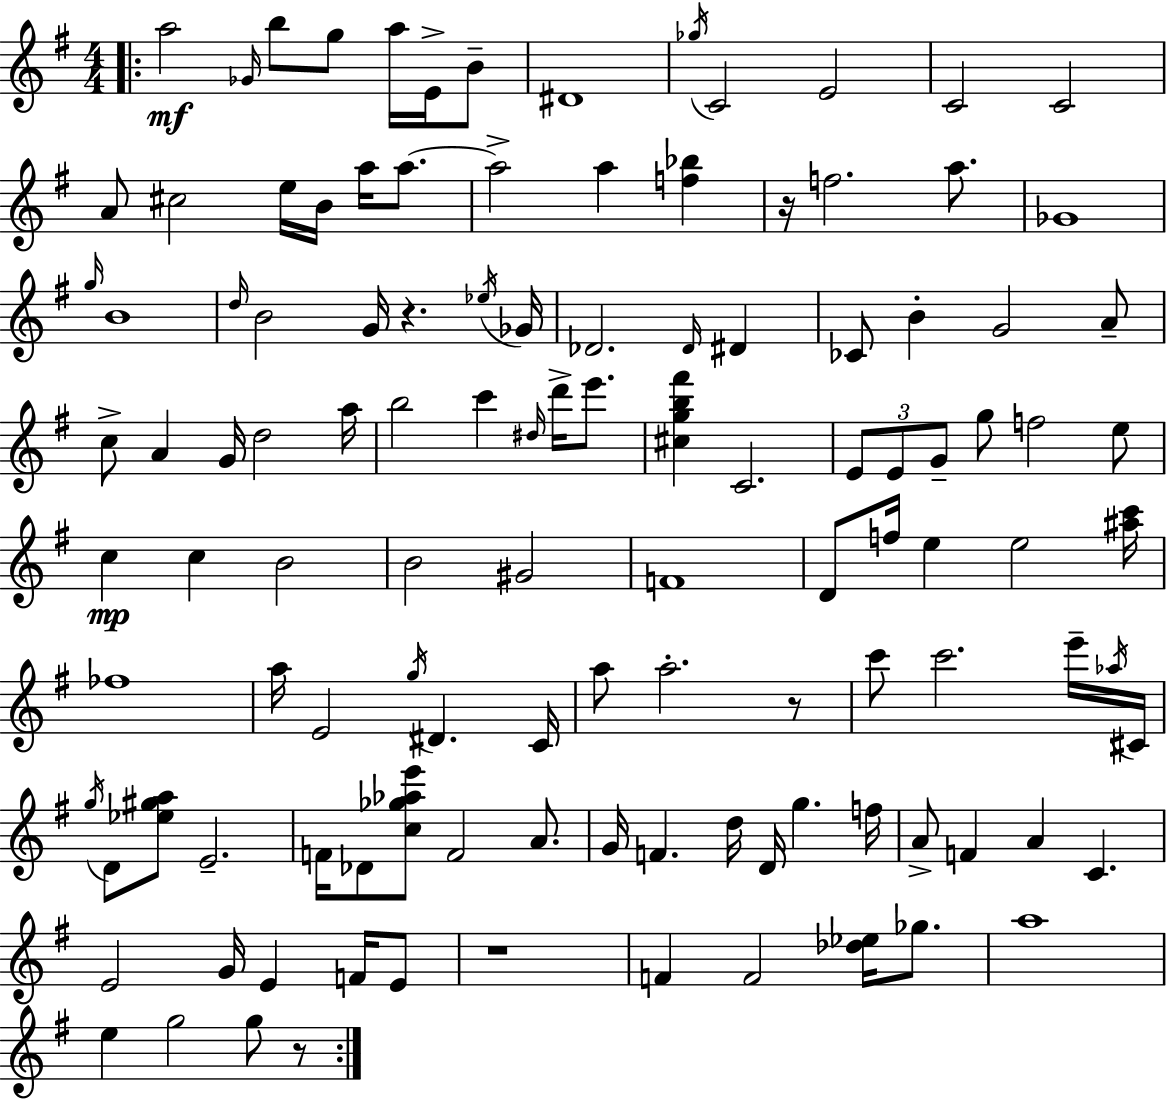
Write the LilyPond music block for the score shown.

{
  \clef treble
  \numericTimeSignature
  \time 4/4
  \key e \minor
  \repeat volta 2 { \bar ".|:" a''2\mf \grace { ges'16 } b''8 g''8 a''16 e'16-> b'8-- | dis'1 | \acciaccatura { ges''16 } c'2 e'2 | c'2 c'2 | \break a'8 cis''2 e''16 b'16 a''16 a''8.~ | a''2-> a''4 <f'' bes''>4 | r16 f''2. a''8. | ges'1 | \break \grace { g''16 } b'1 | \grace { d''16 } b'2 g'16 r4. \acciaccatura { ees''16 } ges'16 | des'2. \grace { des'16 } dis'4 | ces'8 b'4-. g'2 a'8-- | \break c''8-> a'4 g'16 d''2 a''16 | b''2 c'''4 \grace { dis''16 } d'''16-> e'''8. | <cis'' g'' b'' fis'''>4 c'2. | \tuplet 3/2 { e'8 e'8 g'8-- } g''8 f''2 e''8 | \break c''4\mp c''4 b'2 | b'2 gis'2 | f'1 | d'8 f''16 e''4 e''2 <ais'' c'''>16 | \break fes''1 | a''16 e'2 \acciaccatura { g''16 } dis'4. c'16 | a''8 a''2.-. r8 | c'''8 c'''2. e'''16-- \acciaccatura { aes''16 } cis'16 | \break \acciaccatura { g''16 } d'8 <ees'' gis'' a''>8 e'2.-- | f'16 des'8 <c'' ges'' aes'' e'''>8 f'2 a'8. | g'16 f'4. d''16 d'16 g''4. f''16 | a'8-> f'4 a'4 c'4. | \break e'2 g'16 e'4 f'16 e'8 | r1 | f'4 f'2 <des'' ees''>16 ges''8. | a''1 | \break e''4 g''2 g''8 r8 | }
}